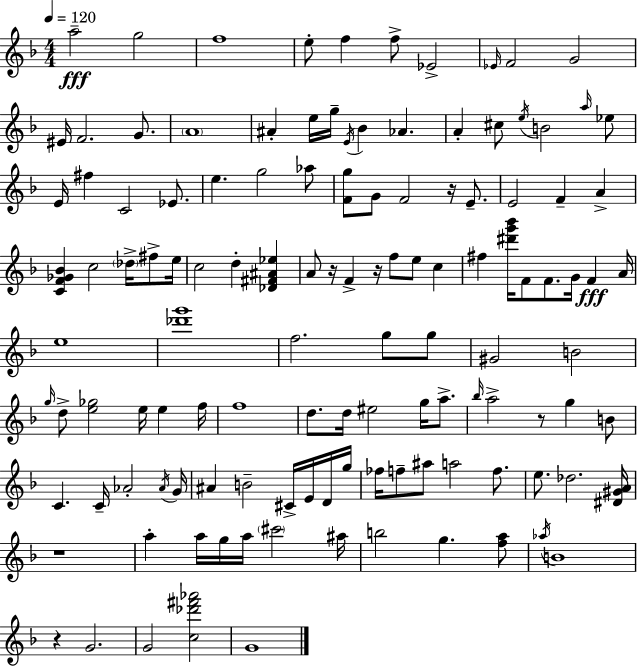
X:1
T:
M:4/4
L:1/8
Q:1/4=120
K:F
!fff!!tenuto!a4 g4 | f8 | .e f2 !accent!f !accent!_E4 | {_E/2} F4 G4 |
^E/2 F6 G3/2 | A8 | .^A2 e/2 !tenuto!g/2 {/E/2} B2 _A3 | .A2 ^c {/e/2} =B4 {a/2} _e |
E/2 ^f2 C4 _E3/2 | e3 g4 _a | [Fg] G F4 z/2 !tenuto!E3/2 | E4 !tenuto!F2 !accent!A2 |
[CF_GB]2 c4 !accent!_d/2 !accent!^f e/2 | c4 .d2 [_D^F^A_e]2 | A z/2 !accent!F2 z/2 f e c2 | ^f2 [^d'g'b']/2 =F =F3/2 G/2 !fff!=F2 A/2 |
e8 | [_d'g']8 | f6 g g | ^G4 =B4 |
{g/2} !accent!d [e_g]4 e/2 e2 f/2 | f8 | d3/2 d/2 ^e4 g/2 !accent!a3/2 | {b/2} !accent!a4 z g2 =B |
C3 !tenuto!C/2 ._A4 {/_A/2} G/2 | ^A2 !tenuto!=B4 !accent!^C/2 E/2 D/2 g/2 | _f/2 !tenuto!=f ^a =a4 =f3/2 | e3/2 _d6 [^D^GA]/2 |
z8 | .a2 a/2 g/2 a/2 ^c'4 ^a/2 | =b4 g3 [fa] | {/_a/2} =B8 |
z2 G6 | G4 [c_d'^f'_a']4 | G8 |]